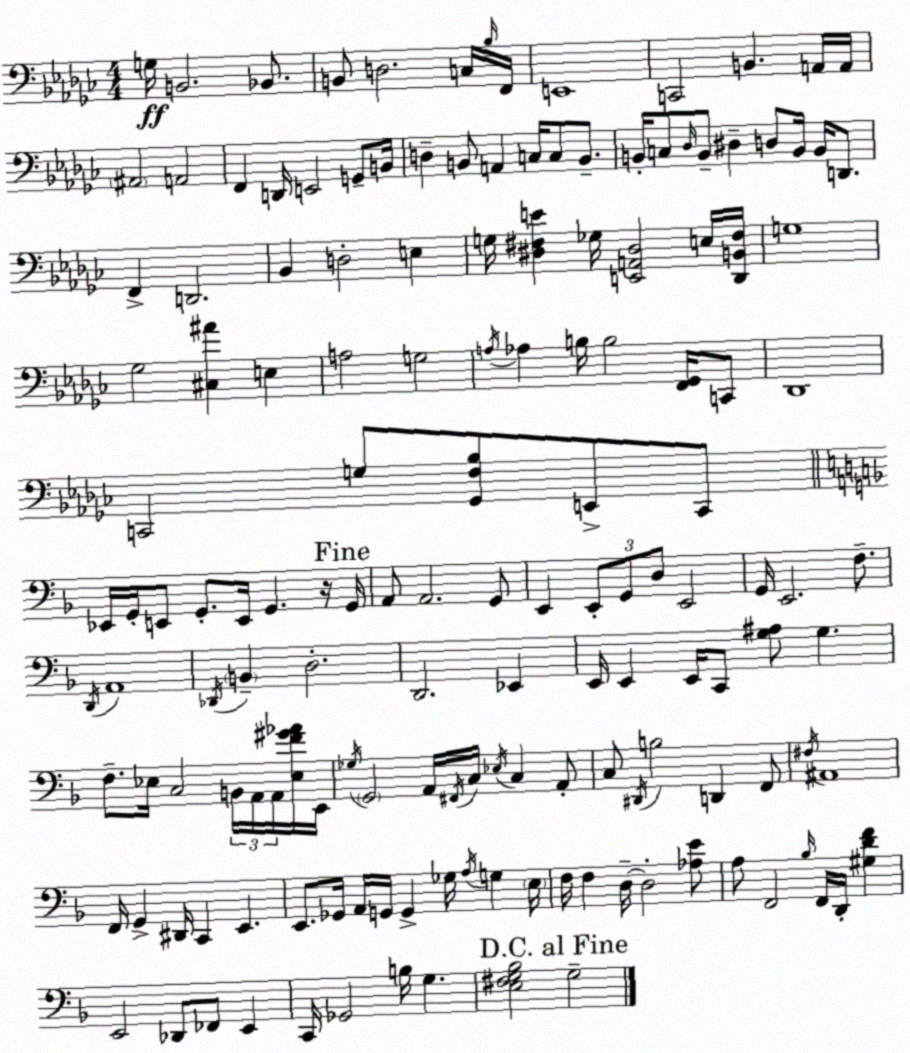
X:1
T:
M:4/4
L:1/8
K:Ebm clef=bass
!ff!=G,/2 =B,,6 _B,,3/2 | =B,, =D,6 =C,/2 {_B,/2} F,,/2 | =E,,8 | =C,,4 =B,,3 =A,,/2 =A,,/2 |
^A,,4 =A,,4 | F,,2 =D,,/2 =E,,4 !tenuto!=G,, =B,,/2 | !tenuto!=D,2 =B,, =A,,2 =C,/2 =C, !tenuto!=B,,3/2 | .=B,,/2 =C, {D,/2} !tenuto!=B,, !tenuto!^D,2 =D, =B,,/2 =B,,/2 =D,,3/2 |
!accent!F,,2 =D,,6 | B,,2 .=D,4 =E,2 | =G,/2 [^D,^F,=E]2 _G,/2 [=E,,=A,,^D,]4 =E,/2 [_D,,=B,,^F,]/2 | =G,8 |
G,4 [^C,^A]2 =E,2 | =A,4 =G,4 | {/=A,/2} _A,2 =B,/2 =B,4 [F,,G,,]/2 =C,, | D,,8 |
=C,,4 =G, [_G,,F,B,] !accent!=E,, =C,, ||
K:F clef=bass
_E,,/2 .G,,/2 =E,, .G,,3/2 =E,,/2 G,,3 z/2 G,,/2 "^Fine"| A,, A,,6 G,, | E,,2 (3.E,, G,, D, E,,4 | G,,/2 E,,6 !tenuto!F,3/2 |
{/D,,/2} A,,8 | {/_D,,/2} !tenuto!=B,,2 .=D,6 | D,,6 _E,,2 | E,,/2 E,,2 E,,/2 C,, [G,^A,] G,3 |
!tenuto!F,3/2 _E,/2 C,4 (3=B,,/2 A,,/2 A,,/2 [_E,F^G_A]/2 =E,,/2 | {/_G,/2} =G,,4 A,,/2 {/^F,,/2} C,/2 {/_E,/2} C,2 .A,, | C, {/^D,,/2} =B,4 =D,,2 F,, | {/^F,/2} ^A,,8 |
F,,/2 !accent!G,,2 ^D,,/2 C,,2 E,,3 | E,,3/2 _G,,/2 A,,/2 =G,,/2 !accent!=G,,2 _G,/2 {/A,/2} =G,2 E,/2 | F,/2 F,2 !tenuto!D,/2- .D,4 [_A,E] | A, F,,4 {B,/2} F,,/2 .D,,/2 [^G,DF]2 |
E,,4 _D,, _F,, E,,2 | C,,/2 _G,,4 =B,/2 =G,3 | [E,^F,G,B,]4 !tenuto!G,4 "^D.C. al Fine"|]